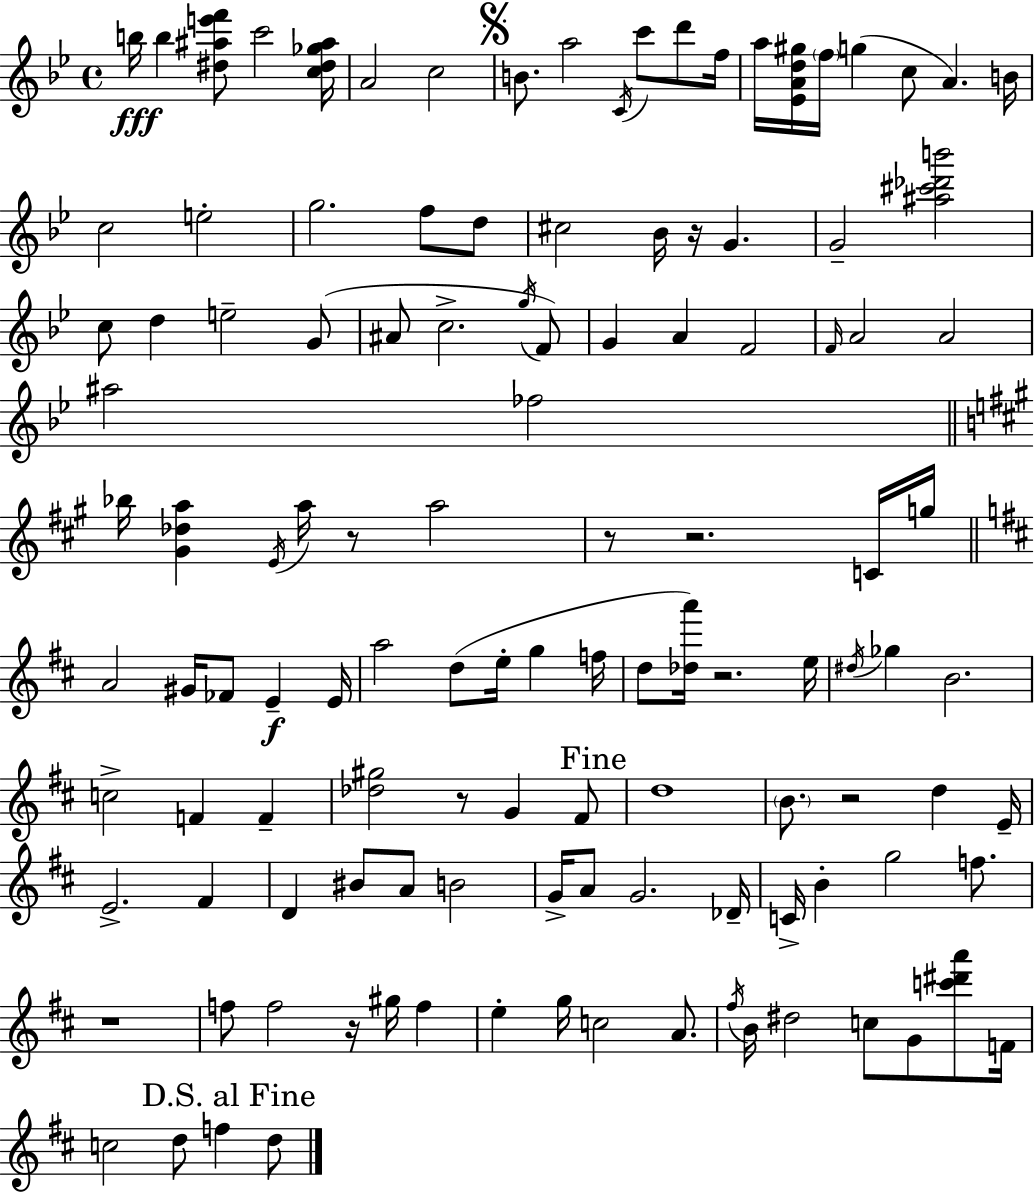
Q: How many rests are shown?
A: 9